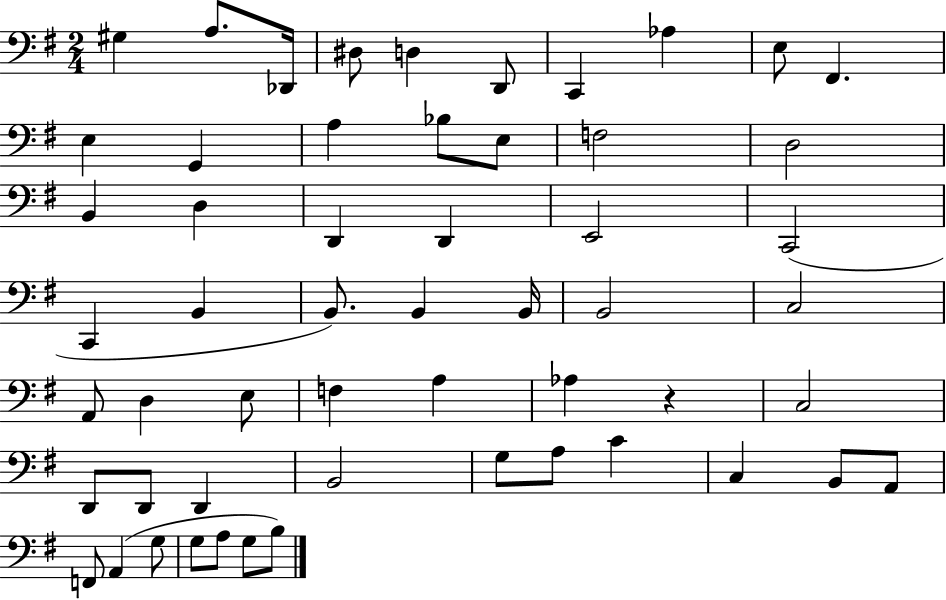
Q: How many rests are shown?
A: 1